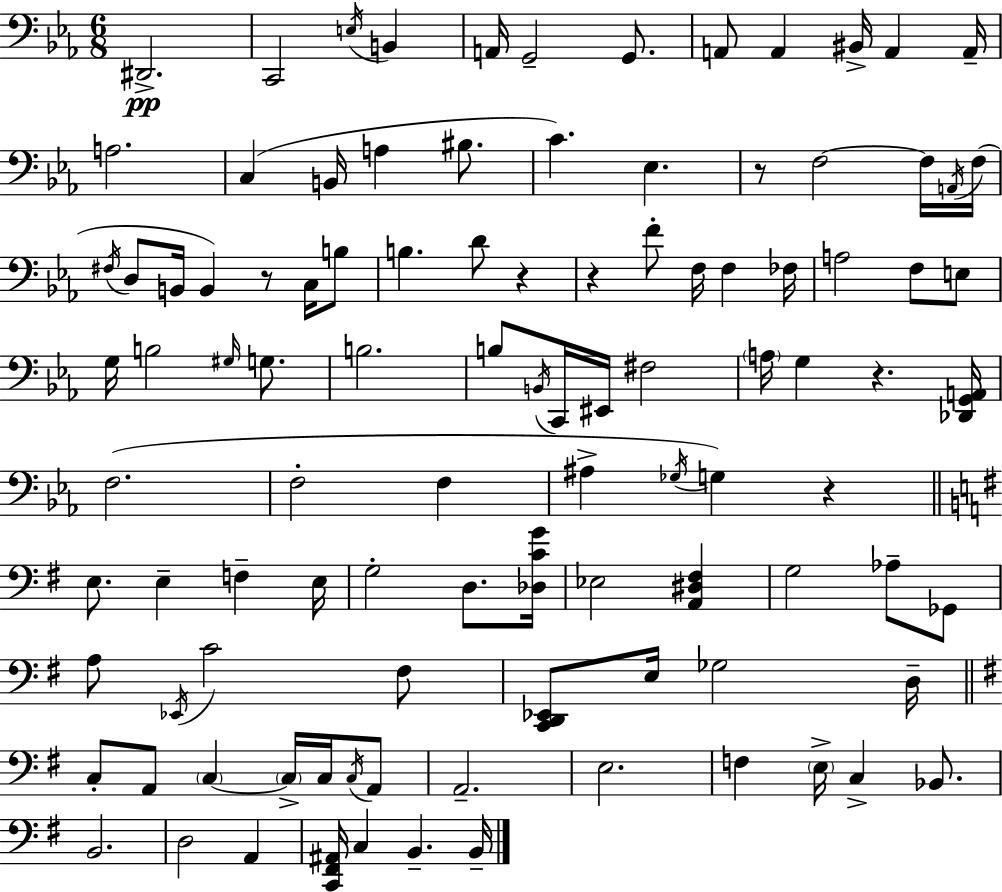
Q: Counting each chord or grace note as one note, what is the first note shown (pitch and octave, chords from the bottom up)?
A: D#2